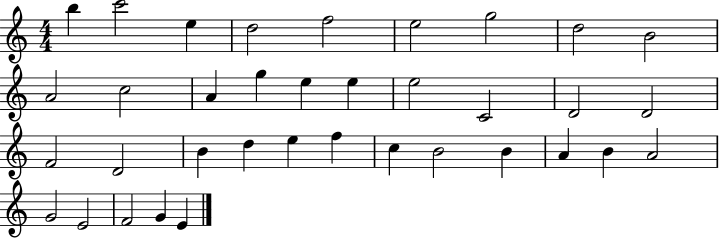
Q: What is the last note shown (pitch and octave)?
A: E4